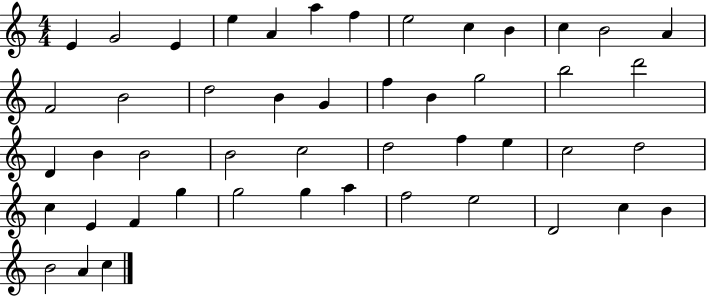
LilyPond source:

{
  \clef treble
  \numericTimeSignature
  \time 4/4
  \key c \major
  e'4 g'2 e'4 | e''4 a'4 a''4 f''4 | e''2 c''4 b'4 | c''4 b'2 a'4 | \break f'2 b'2 | d''2 b'4 g'4 | f''4 b'4 g''2 | b''2 d'''2 | \break d'4 b'4 b'2 | b'2 c''2 | d''2 f''4 e''4 | c''2 d''2 | \break c''4 e'4 f'4 g''4 | g''2 g''4 a''4 | f''2 e''2 | d'2 c''4 b'4 | \break b'2 a'4 c''4 | \bar "|."
}